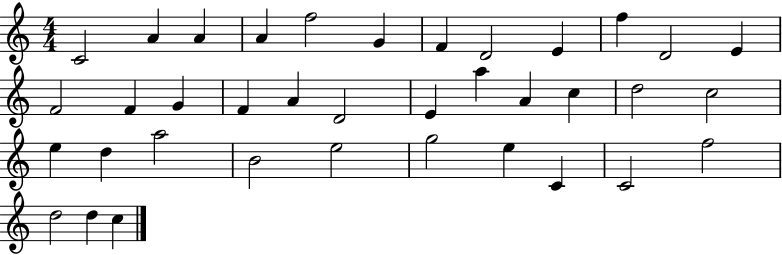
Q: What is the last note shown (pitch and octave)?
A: C5